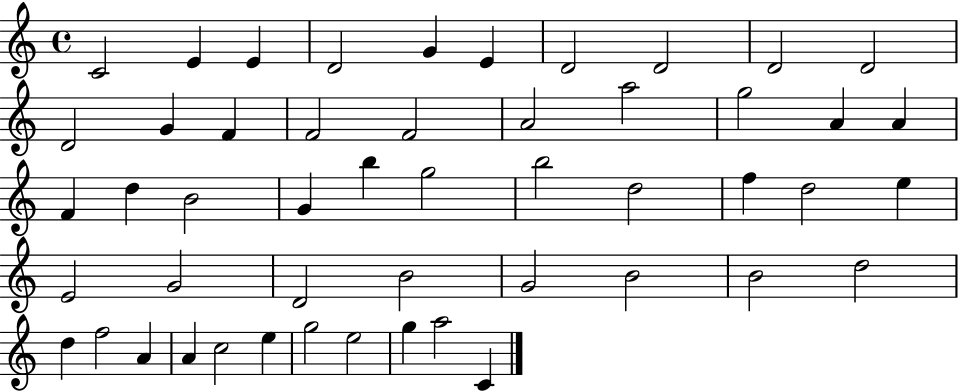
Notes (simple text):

C4/h E4/q E4/q D4/h G4/q E4/q D4/h D4/h D4/h D4/h D4/h G4/q F4/q F4/h F4/h A4/h A5/h G5/h A4/q A4/q F4/q D5/q B4/h G4/q B5/q G5/h B5/h D5/h F5/q D5/h E5/q E4/h G4/h D4/h B4/h G4/h B4/h B4/h D5/h D5/q F5/h A4/q A4/q C5/h E5/q G5/h E5/h G5/q A5/h C4/q